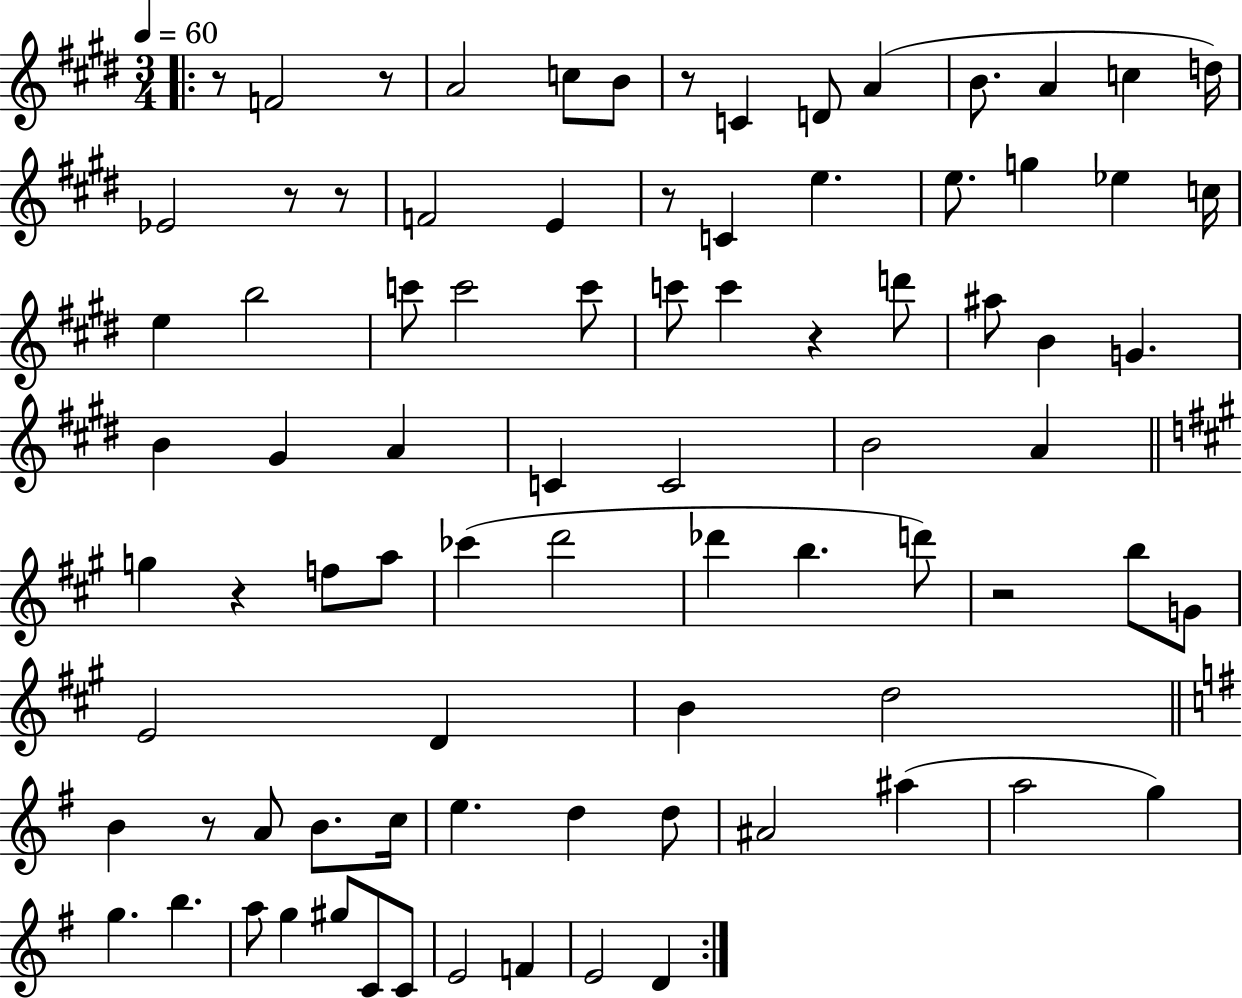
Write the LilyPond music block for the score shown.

{
  \clef treble
  \numericTimeSignature
  \time 3/4
  \key e \major
  \tempo 4 = 60
  \repeat volta 2 { \bar ".|:" r8 f'2 r8 | a'2 c''8 b'8 | r8 c'4 d'8 a'4( | b'8. a'4 c''4 d''16) | \break ees'2 r8 r8 | f'2 e'4 | r8 c'4 e''4. | e''8. g''4 ees''4 c''16 | \break e''4 b''2 | c'''8 c'''2 c'''8 | c'''8 c'''4 r4 d'''8 | ais''8 b'4 g'4. | \break b'4 gis'4 a'4 | c'4 c'2 | b'2 a'4 | \bar "||" \break \key a \major g''4 r4 f''8 a''8 | ces'''4( d'''2 | des'''4 b''4. d'''8) | r2 b''8 g'8 | \break e'2 d'4 | b'4 d''2 | \bar "||" \break \key e \minor b'4 r8 a'8 b'8. c''16 | e''4. d''4 d''8 | ais'2 ais''4( | a''2 g''4) | \break g''4. b''4. | a''8 g''4 gis''8 c'8 c'8 | e'2 f'4 | e'2 d'4 | \break }
}